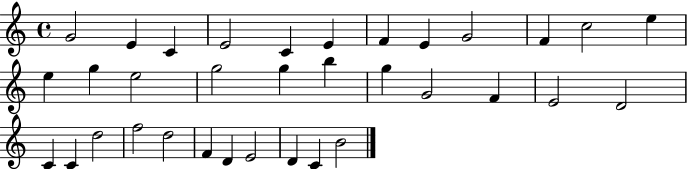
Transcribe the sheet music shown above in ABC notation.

X:1
T:
M:C
L:1/8
K:C
G4 E2 C2 | E4 C2 E2 | F2 E2 G4 | F2 c4 e2 |
e2 g2 e4 | g4 g2 b2 | g2 G4 F2 | E4 D4 |
C2 C2 d4 | f4 d4 | F2 D2 E4 | D2 C2 B4 |]